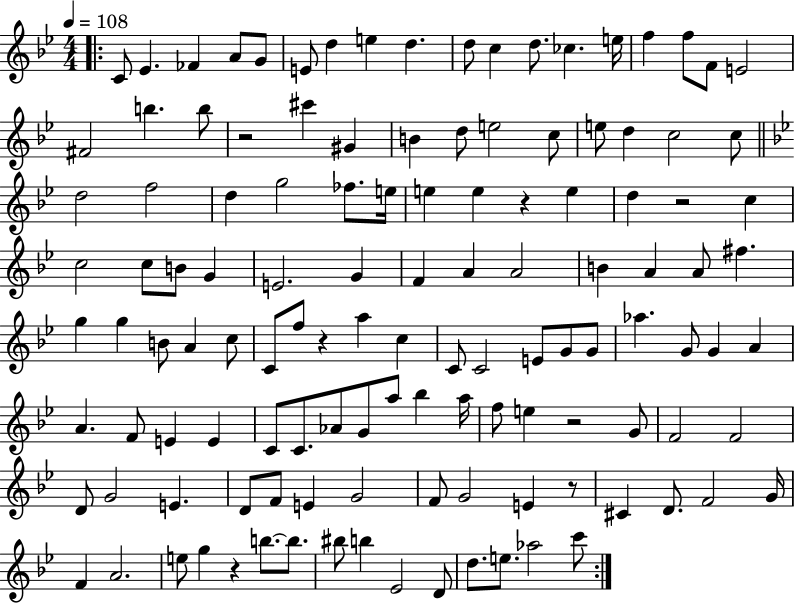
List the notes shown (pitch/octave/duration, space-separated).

C4/e Eb4/q. Fb4/q A4/e G4/e E4/e D5/q E5/q D5/q. D5/e C5/q D5/e. Cb5/q. E5/s F5/q F5/e F4/e E4/h F#4/h B5/q. B5/e R/h C#6/q G#4/q B4/q D5/e E5/h C5/e E5/e D5/q C5/h C5/e D5/h F5/h D5/q G5/h Fb5/e. E5/s E5/q E5/q R/q E5/q D5/q R/h C5/q C5/h C5/e B4/e G4/q E4/h. G4/q F4/q A4/q A4/h B4/q A4/q A4/e F#5/q. G5/q G5/q B4/e A4/q C5/e C4/e F5/e R/q A5/q C5/q C4/e C4/h E4/e G4/e G4/e Ab5/q. G4/e G4/q A4/q A4/q. F4/e E4/q E4/q C4/e C4/e. Ab4/e G4/e A5/e Bb5/q A5/s F5/e E5/q R/h G4/e F4/h F4/h D4/e G4/h E4/q. D4/e F4/e E4/q G4/h F4/e G4/h E4/q R/e C#4/q D4/e. F4/h G4/s F4/q A4/h. E5/e G5/q R/q B5/e. B5/e. B#5/e B5/q Eb4/h D4/e D5/e. E5/e. Ab5/h C6/e